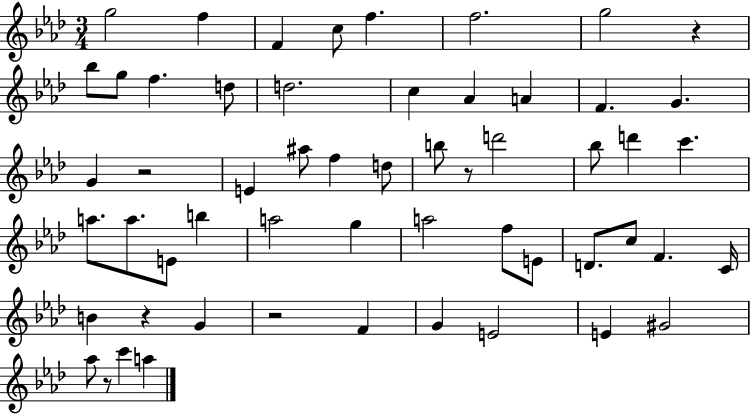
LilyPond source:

{
  \clef treble
  \numericTimeSignature
  \time 3/4
  \key aes \major
  g''2 f''4 | f'4 c''8 f''4. | f''2. | g''2 r4 | \break bes''8 g''8 f''4. d''8 | d''2. | c''4 aes'4 a'4 | f'4. g'4. | \break g'4 r2 | e'4 ais''8 f''4 d''8 | b''8 r8 d'''2 | bes''8 d'''4 c'''4. | \break a''8. a''8. e'8 b''4 | a''2 g''4 | a''2 f''8 e'8 | d'8. c''8 f'4. c'16 | \break b'4 r4 g'4 | r2 f'4 | g'4 e'2 | e'4 gis'2 | \break aes''8 r8 c'''4 a''4 | \bar "|."
}